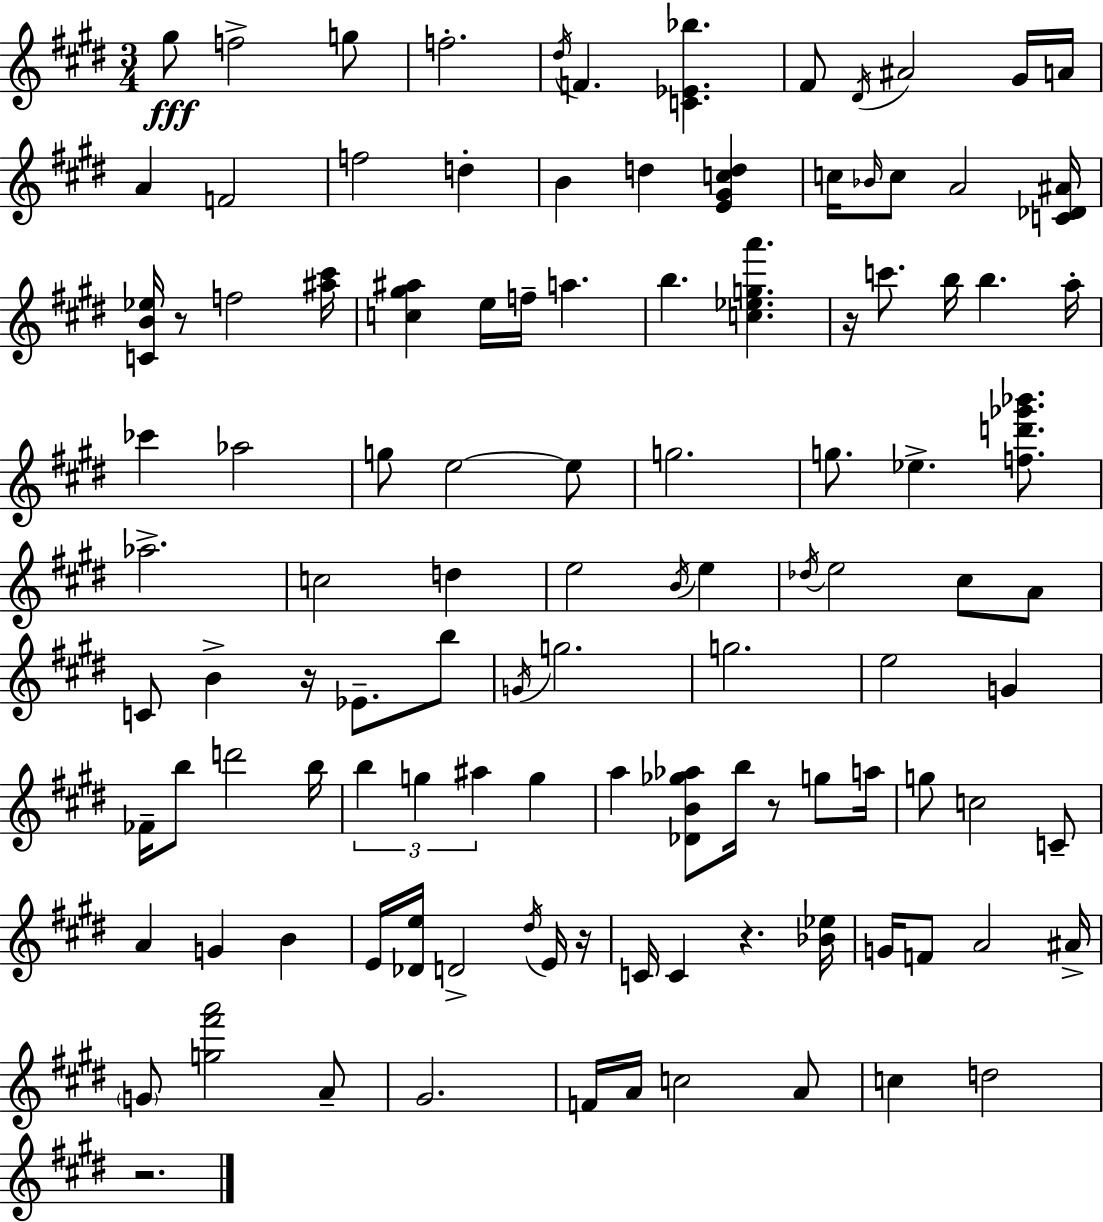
{
  \clef treble
  \numericTimeSignature
  \time 3/4
  \key e \major
  gis''8\fff f''2-> g''8 | f''2.-. | \acciaccatura { dis''16 } f'4. <c' ees' bes''>4. | fis'8 \acciaccatura { dis'16 } ais'2 gis'16 a'16 | \break a'4 f'2 | f''2 d''4-. | b'4 d''4 <e' gis' c'' d''>4 | c''16 \grace { bes'16 } c''8 a'2 <c' des' ais'>16 | \break <c' b' ees''>16 r8 f''2 <ais'' cis'''>16 | <c'' gis'' ais''>4 e''16 f''16-- a''4. | b''4. <c'' ees'' g'' a'''>4. | r16 c'''8. b''16 b''4. a''16-. | \break ces'''4 aes''2 | g''8 e''2~ e''8 | g''2. | g''8. ees''4.-> <f'' d''' ges''' bes'''>8. | \break aes''2.-> | c''2 d''4 | e''2 \acciaccatura { b'16 } e''4 | \acciaccatura { des''16 } e''2 cis''8 a'8 | \break c'8 b'4-> r16 ees'8.-- b''8 | \acciaccatura { g'16 } g''2. | g''2. | e''2 g'4 | \break fes'16-- b''8 d'''2 b''16 | \tuplet 3/2 { b''4 g''4 ais''4 } g''4 | a''4 <des' b' ges'' aes''>8 b''16 r8 g''8 a''16 | g''8 c''2 c'8-- | \break a'4 g'4 b'4 | e'16 <des' e''>16 d'2-> \acciaccatura { dis''16 } e'16 r16 | c'16 c'4 r4. <bes' ees''>16 | g'16 f'8 a'2 ais'16-> | \break \parenthesize g'8 <g'' fis''' a'''>2 a'8-- | gis'2. | f'16 a'16 c''2 a'8 | c''4 d''2 | \break r2. | \bar "|."
}